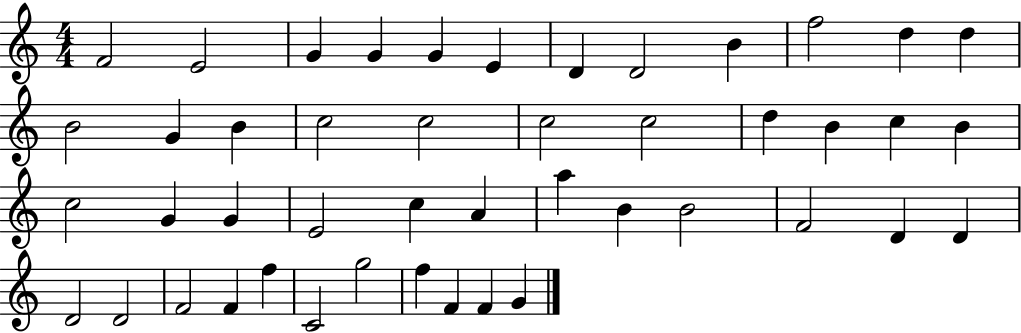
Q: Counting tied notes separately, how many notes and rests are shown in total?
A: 46